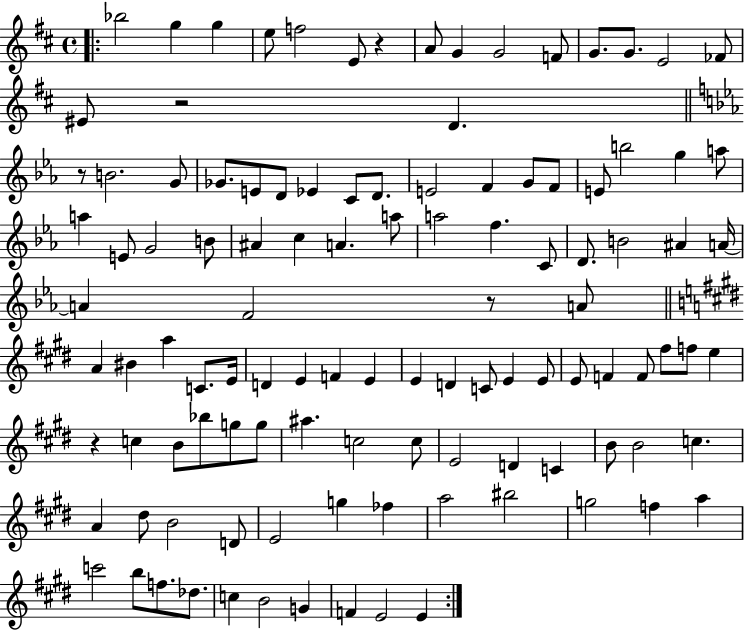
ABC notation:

X:1
T:
M:C
L:1/8
K:D
|: _b4 g2 g2 | e =f4 E z2 | A G2 G4 =F | G3/2 G3/2 E4 _F |
^E z4 D3 ||
K:Cm
z =B6 G | _G3/2 =E D _E2 C D3/2 | =E4 F2 G F | =E =b4 g2 =a |
=a2 =E G4 =B | ^A2 c2 =A3 =a | =a4 f3 C | D3/2 =B4 ^A2 =A/2- |
=A2 F4 z =A ||
K:E
A2 ^B2 a2 =C3/2 E/2 | =D2 E2 =F2 E2 | E2 =D2 =C E2 E | E =F2 =F ^f =f e2 |
z2 =c2 B _b =g =g | ^a3 =c4 =c | E4 =D2 =C2 | B B4 =c3 |
A2 d B4 =D | E4 =g2 _f2 | a4 ^b4 | =g4 =f2 a2 |
=c'4 b =f3/2 _d3/2 | =c2 B4 =G2 | =F2 E4 E2 :|